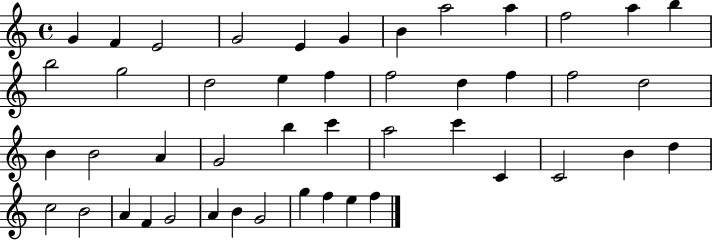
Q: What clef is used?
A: treble